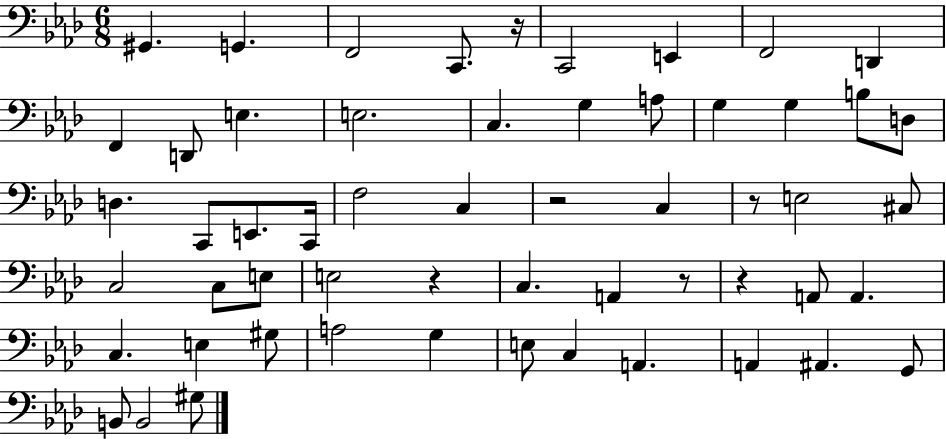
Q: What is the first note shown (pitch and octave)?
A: G#2